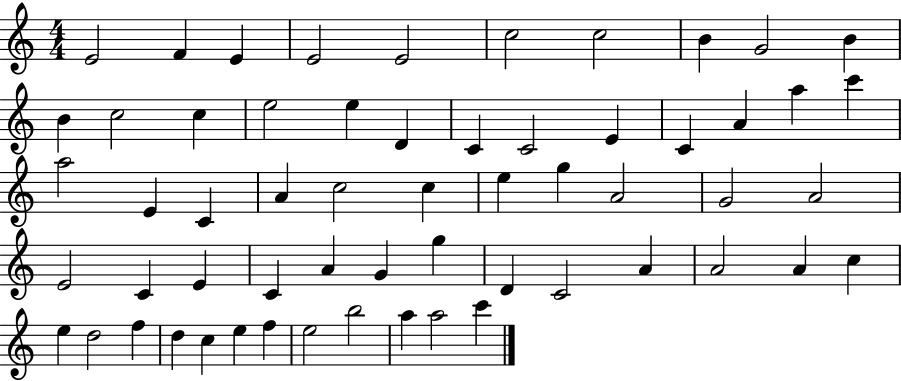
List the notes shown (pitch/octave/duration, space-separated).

E4/h F4/q E4/q E4/h E4/h C5/h C5/h B4/q G4/h B4/q B4/q C5/h C5/q E5/h E5/q D4/q C4/q C4/h E4/q C4/q A4/q A5/q C6/q A5/h E4/q C4/q A4/q C5/h C5/q E5/q G5/q A4/h G4/h A4/h E4/h C4/q E4/q C4/q A4/q G4/q G5/q D4/q C4/h A4/q A4/h A4/q C5/q E5/q D5/h F5/q D5/q C5/q E5/q F5/q E5/h B5/h A5/q A5/h C6/q